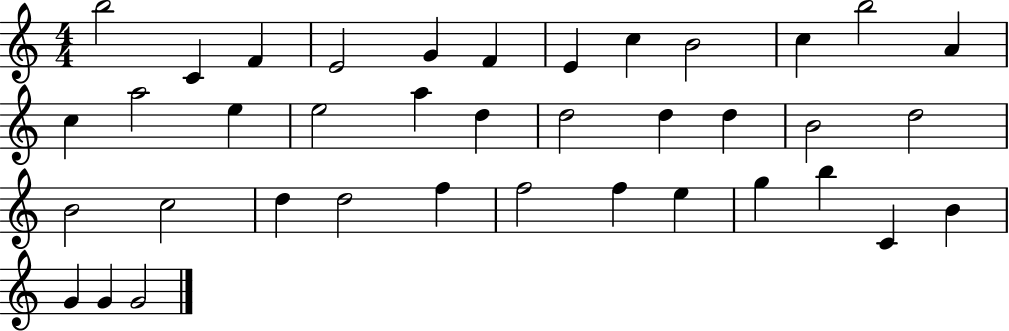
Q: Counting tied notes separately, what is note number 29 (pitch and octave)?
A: F5